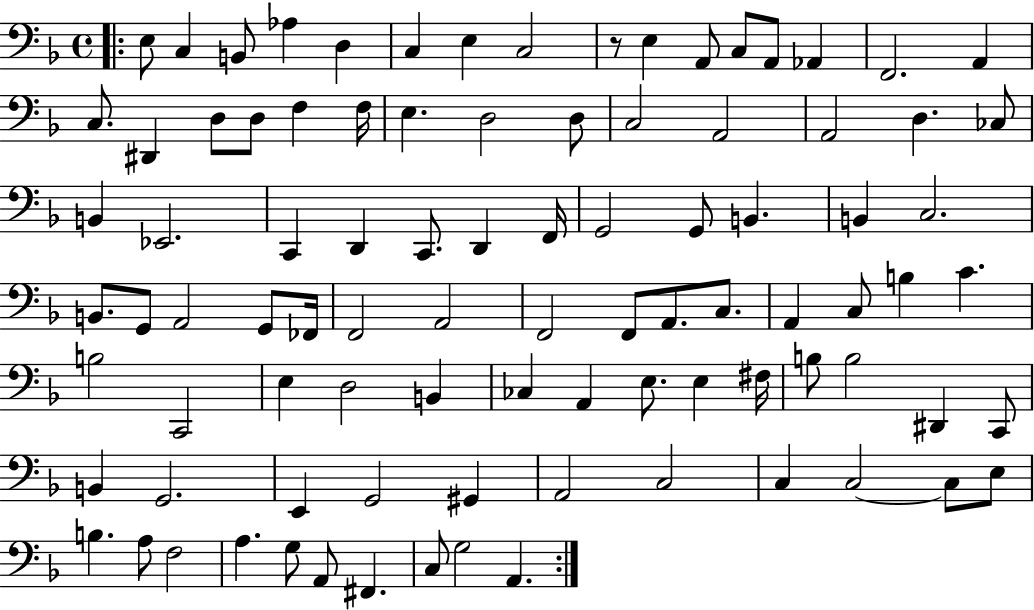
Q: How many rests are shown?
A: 1